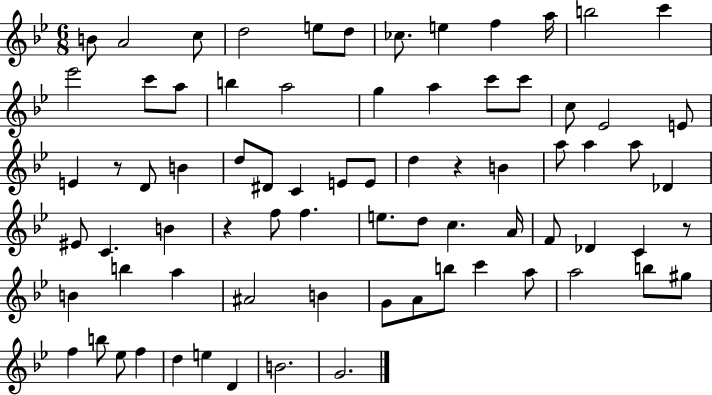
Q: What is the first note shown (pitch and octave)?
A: B4